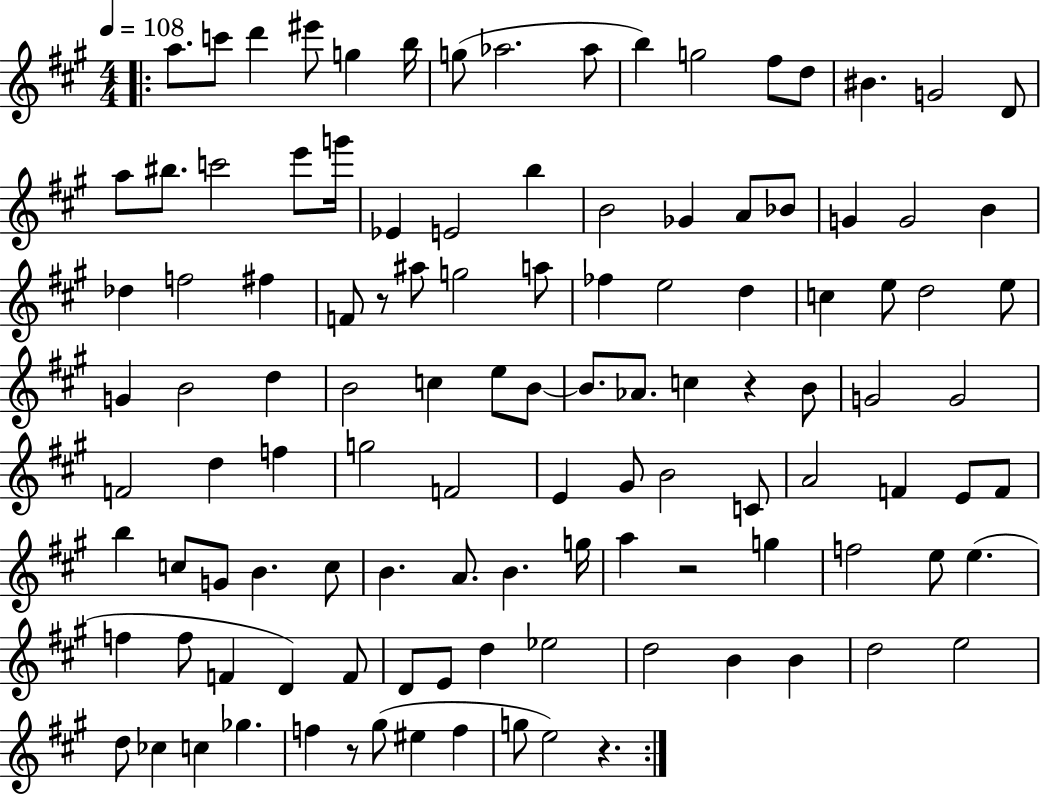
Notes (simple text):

A5/e. C6/e D6/q E#6/e G5/q B5/s G5/e Ab5/h. Ab5/e B5/q G5/h F#5/e D5/e B#4/q. G4/h D4/e A5/e B#5/e. C6/h E6/e G6/s Eb4/q E4/h B5/q B4/h Gb4/q A4/e Bb4/e G4/q G4/h B4/q Db5/q F5/h F#5/q F4/e R/e A#5/e G5/h A5/e Fb5/q E5/h D5/q C5/q E5/e D5/h E5/e G4/q B4/h D5/q B4/h C5/q E5/e B4/e B4/e. Ab4/e. C5/q R/q B4/e G4/h G4/h F4/h D5/q F5/q G5/h F4/h E4/q G#4/e B4/h C4/e A4/h F4/q E4/e F4/e B5/q C5/e G4/e B4/q. C5/e B4/q. A4/e. B4/q. G5/s A5/q R/h G5/q F5/h E5/e E5/q. F5/q F5/e F4/q D4/q F4/e D4/e E4/e D5/q Eb5/h D5/h B4/q B4/q D5/h E5/h D5/e Cb5/q C5/q Gb5/q. F5/q R/e G#5/e E#5/q F5/q G5/e E5/h R/q.